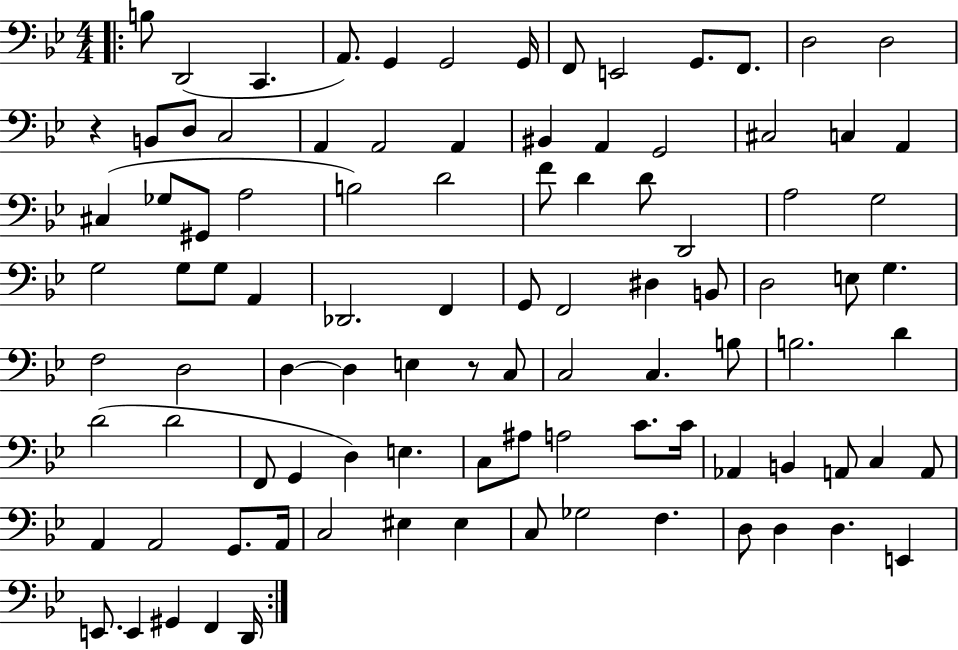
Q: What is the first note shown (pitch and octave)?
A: B3